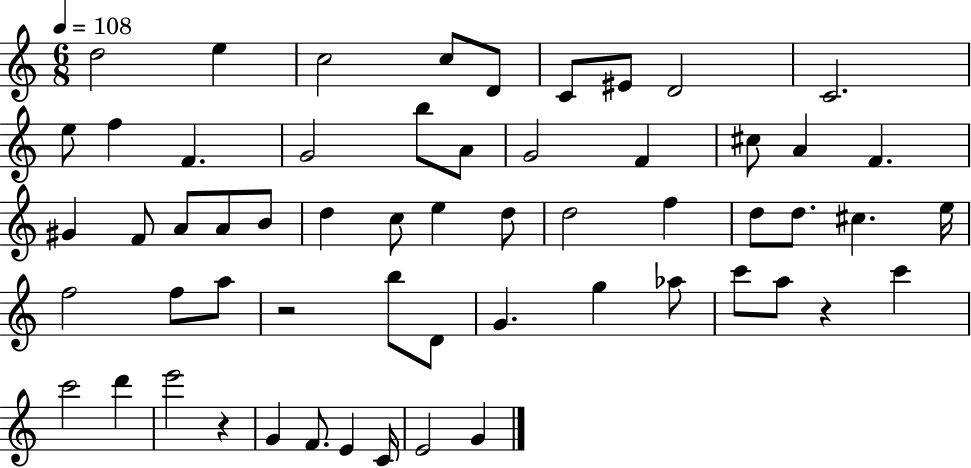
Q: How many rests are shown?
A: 3